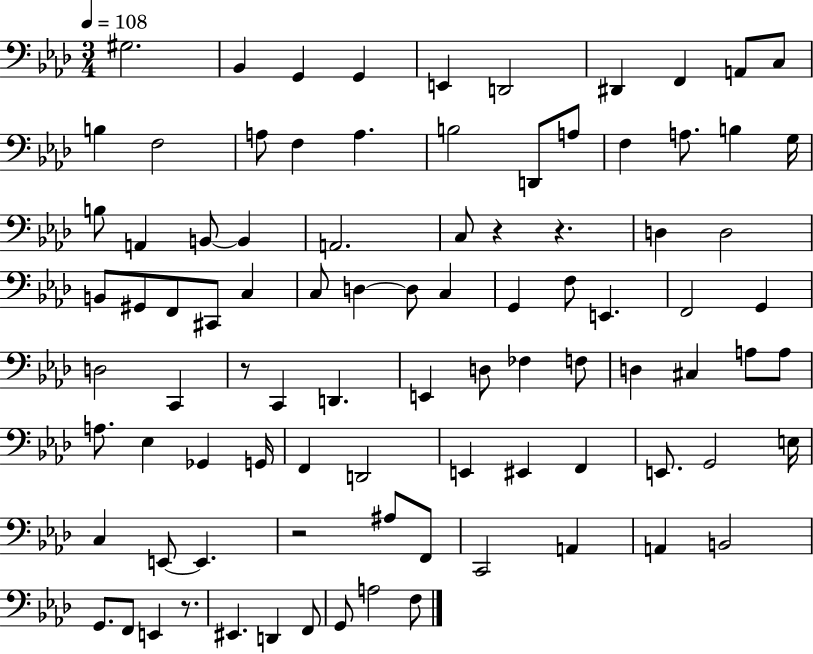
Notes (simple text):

G#3/h. Bb2/q G2/q G2/q E2/q D2/h D#2/q F2/q A2/e C3/e B3/q F3/h A3/e F3/q A3/q. B3/h D2/e A3/e F3/q A3/e. B3/q G3/s B3/e A2/q B2/e B2/q A2/h. C3/e R/q R/q. D3/q D3/h B2/e G#2/e F2/e C#2/e C3/q C3/e D3/q D3/e C3/q G2/q F3/e E2/q. F2/h G2/q D3/h C2/q R/e C2/q D2/q. E2/q D3/e Fb3/q F3/e D3/q C#3/q A3/e A3/e A3/e. Eb3/q Gb2/q G2/s F2/q D2/h E2/q E#2/q F2/q E2/e. G2/h E3/s C3/q E2/e E2/q. R/h A#3/e F2/e C2/h A2/q A2/q B2/h G2/e. F2/e E2/q R/e. E#2/q. D2/q F2/e G2/e A3/h F3/e